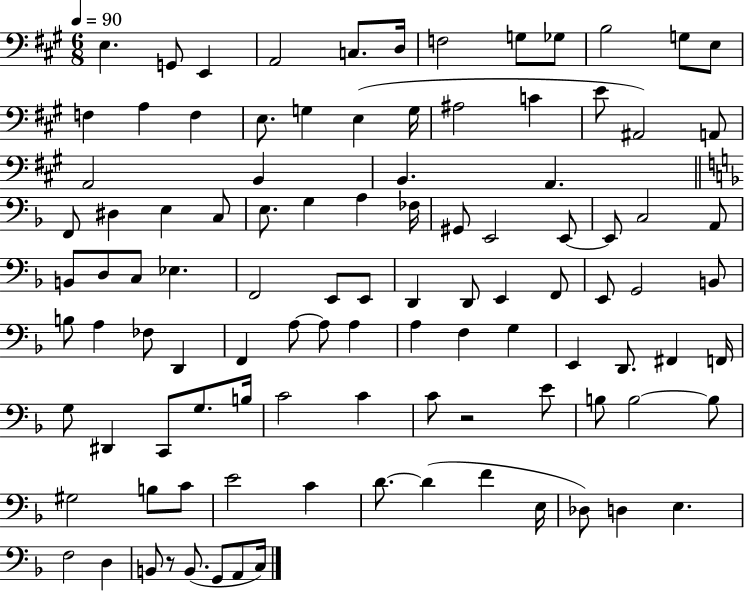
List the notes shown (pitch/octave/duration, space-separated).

E3/q. G2/e E2/q A2/h C3/e. D3/s F3/h G3/e Gb3/e B3/h G3/e E3/e F3/q A3/q F3/q E3/e. G3/q E3/q G3/s A#3/h C4/q E4/e A#2/h A2/e A2/h B2/q B2/q. A2/q. F2/e D#3/q E3/q C3/e E3/e. G3/q A3/q Fb3/s G#2/e E2/h E2/e E2/e C3/h A2/e B2/e D3/e C3/e Eb3/q. F2/h E2/e E2/e D2/q D2/e E2/q F2/e E2/e G2/h B2/e B3/e A3/q Fb3/e D2/q F2/q A3/e A3/e A3/q A3/q F3/q G3/q E2/q D2/e. F#2/q F2/s G3/e D#2/q C2/e G3/e. B3/s C4/h C4/q C4/e R/h E4/e B3/e B3/h B3/e G#3/h B3/e C4/e E4/h C4/q D4/e. D4/q F4/q E3/s Db3/e D3/q E3/q. F3/h D3/q B2/e R/e B2/e. G2/e A2/e C3/s